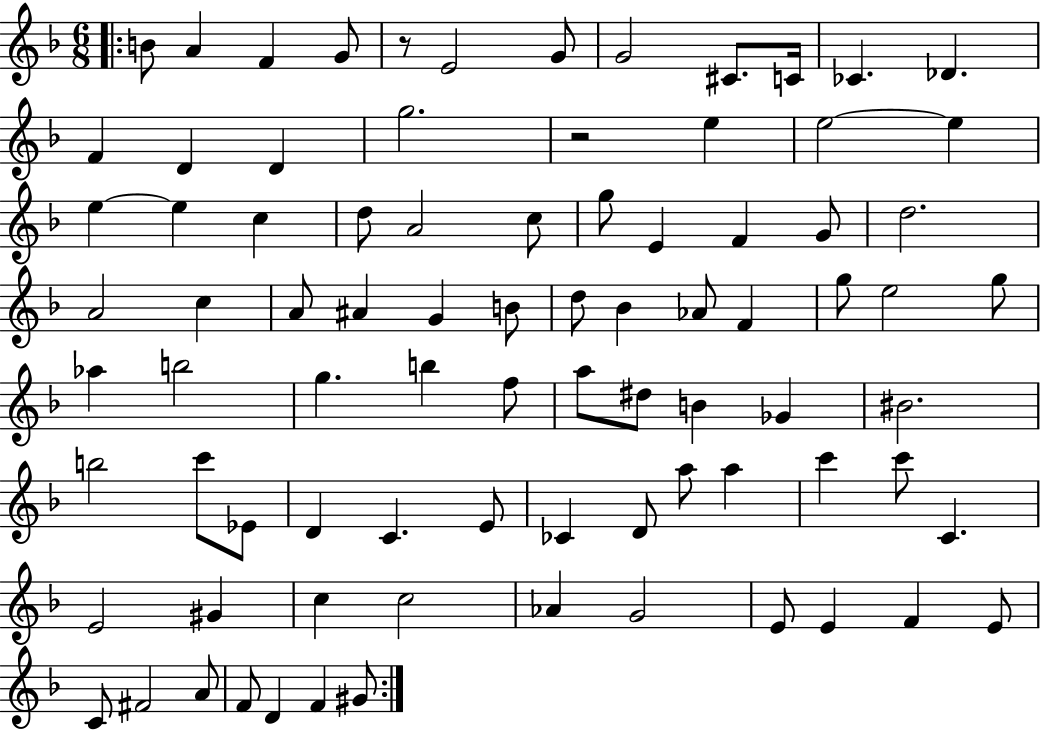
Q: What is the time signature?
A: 6/8